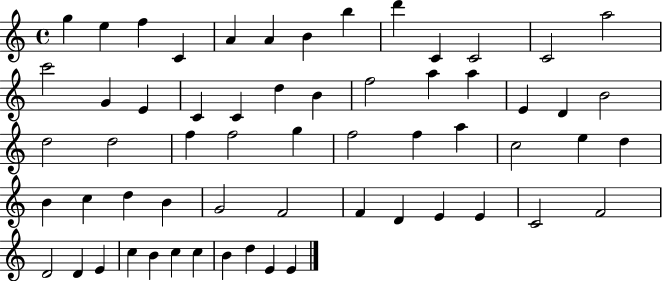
{
  \clef treble
  \time 4/4
  \defaultTimeSignature
  \key c \major
  g''4 e''4 f''4 c'4 | a'4 a'4 b'4 b''4 | d'''4 c'4 c'2 | c'2 a''2 | \break c'''2 g'4 e'4 | c'4 c'4 d''4 b'4 | f''2 a''4 a''4 | e'4 d'4 b'2 | \break d''2 d''2 | f''4 f''2 g''4 | f''2 f''4 a''4 | c''2 e''4 d''4 | \break b'4 c''4 d''4 b'4 | g'2 f'2 | f'4 d'4 e'4 e'4 | c'2 f'2 | \break d'2 d'4 e'4 | c''4 b'4 c''4 c''4 | b'4 d''4 e'4 e'4 | \bar "|."
}